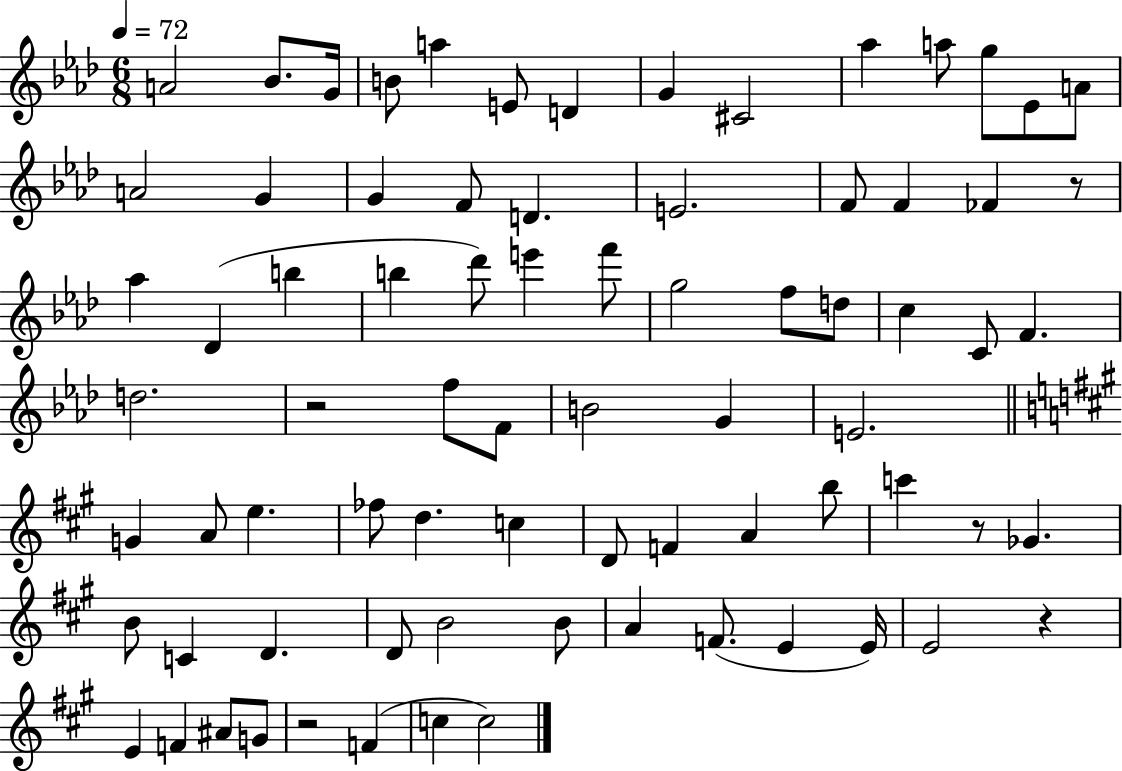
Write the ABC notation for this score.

X:1
T:
M:6/8
L:1/8
Q:1/4=72
K:Ab
=A4 B3/2 G/2 | =B =a2 =E =D2 | G2 ^C4 | a2 =a g E =A |
=A4 G2 | G2 F =D3 | =E6 | F F2 _F2 z |
a2 (D2 =b2 | =b2 d') =e'2 f' | g4 f =d | c2 C F3 |
=d6 | z4 f F | =B4 G2 | =E6 ||
K:A
=G2 A e3 | _f d3 =c2 | D =F2 A2 b | =c'2 z _G3 |
B =C2 D3 | D B4 B | A2 (=F3/2 E2 E/2) | E4 z2 |
E2 =F2 ^A =G | z4 (=F2 | =c2 =c4) |]